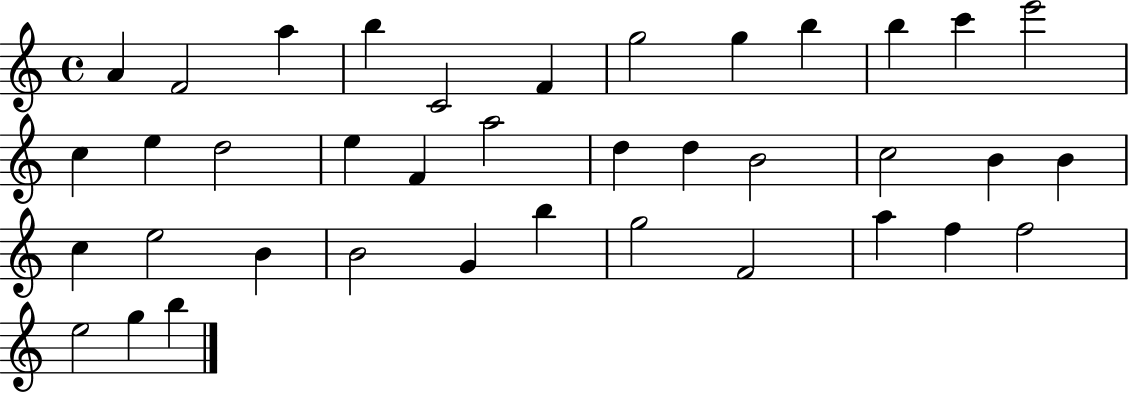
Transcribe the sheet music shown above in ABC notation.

X:1
T:
M:C
L:1/8
K:C
A2 F4 a2 | b2 C4 F2 | g4 g2 b2 | b2 c'2 e'4 |
c2 e2 d4 | e2 F2 a4 | d2 d2 B4 | c4 B2 B2 |
c2 e4 B2 | B4 G2 b2 | g4 F4 | a2 f2 f4 |
e4 g2 b2 |]